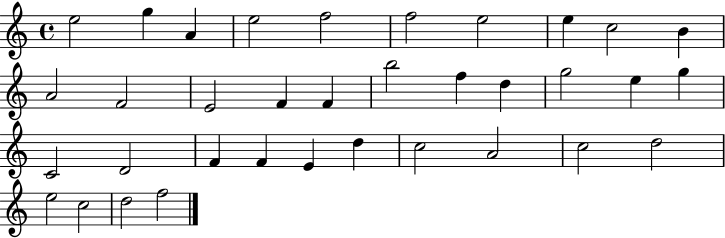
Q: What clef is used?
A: treble